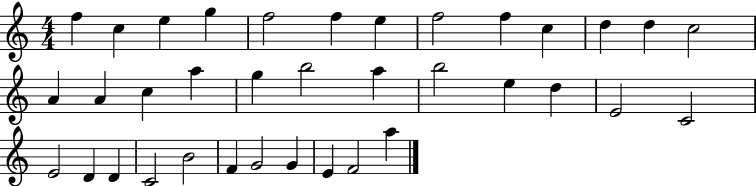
{
  \clef treble
  \numericTimeSignature
  \time 4/4
  \key c \major
  f''4 c''4 e''4 g''4 | f''2 f''4 e''4 | f''2 f''4 c''4 | d''4 d''4 c''2 | \break a'4 a'4 c''4 a''4 | g''4 b''2 a''4 | b''2 e''4 d''4 | e'2 c'2 | \break e'2 d'4 d'4 | c'2 b'2 | f'4 g'2 g'4 | e'4 f'2 a''4 | \break \bar "|."
}